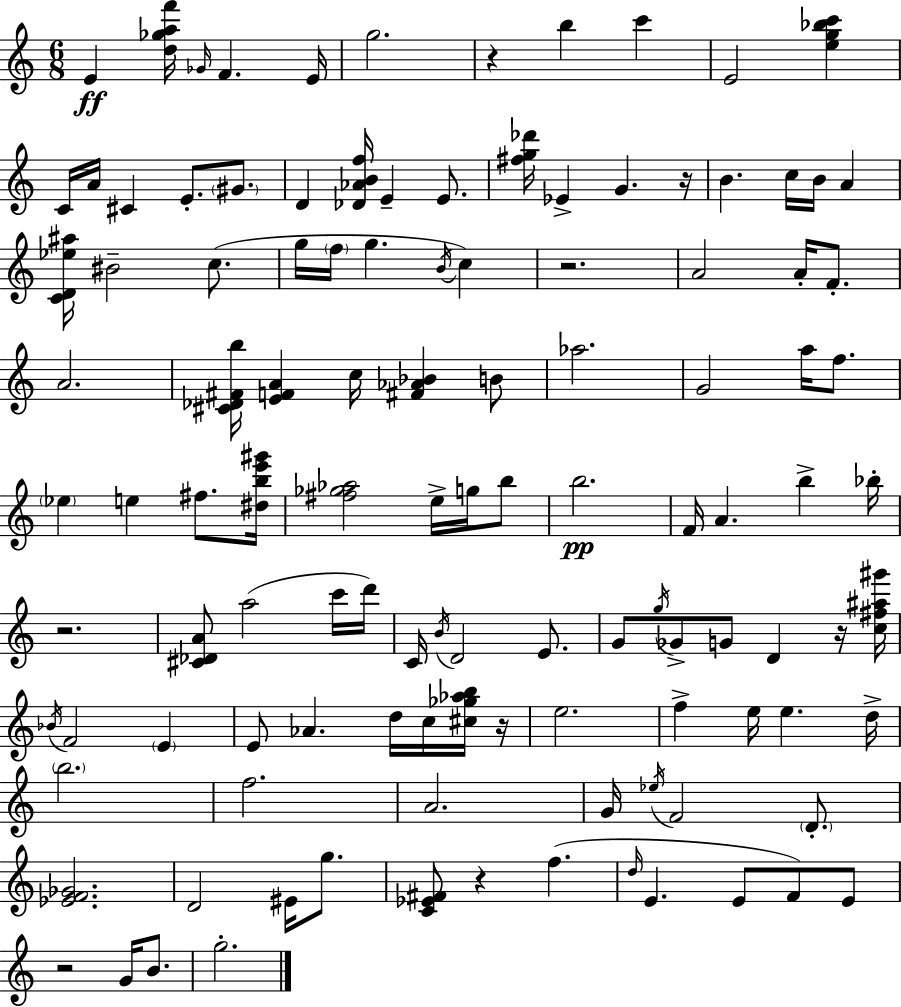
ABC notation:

X:1
T:
M:6/8
L:1/8
K:C
!ff!E2 [d_gaf']/2 {_G/2} F3 E/2 | g6 | z2 b2 c'2 | E4 [eg_bc']2 |
C/2 A/2 ^C2 .E3/2 ^G3/2 | D2 [_D_ABf]/2 !tenuto!E2 E3/2 | [^fg_d']/2 !accent!_E2 G3 z/2 | B3 c/2 B/2 A2 |
[CD_e^a]/2 !tenuto!^B4 (c3/2 | g/2 f/2 g3 {/B/2} c2) | z6 | A4 .A/2 .F3/2 |
A6 | [^C_D^Fb]/2 [E=FA]2 =c/2 [^F_A_B]2 =B | _a6 | G4 a/2 f3/2 |
_e2 =e2 ^f3/2 [^db=e'^g']/2 | [^f_g_a]4 !accent!e/2 =g/2 b | !pp!b6 | F/2 A3 !accent!b2 ._b/2 |
z6 | [^C_DA] (a4 =c'/2 =d'/2) | C/2 {/B/2} D4 E3/2 | G {/g/2} !accent!_G =G D2 z/2 [c^f^a^g']/2 |
{/_B/2} F4 E2 | E _A3 d/2 c/2 [^c_g_ab]/2 z/2 | e6 | !accent!f2 e/2 e3 !accent!d/2 |
b6 | f6 | A6 | G/2 {/_e/2} F4 .D3/2 |
[_EF_G]6 | D4 ^E/2 g3/2 | [C_E^F] z2 (=f3 | {d/2} E3 E F) E |
z4 G/2 B3/2 | .g6 |]